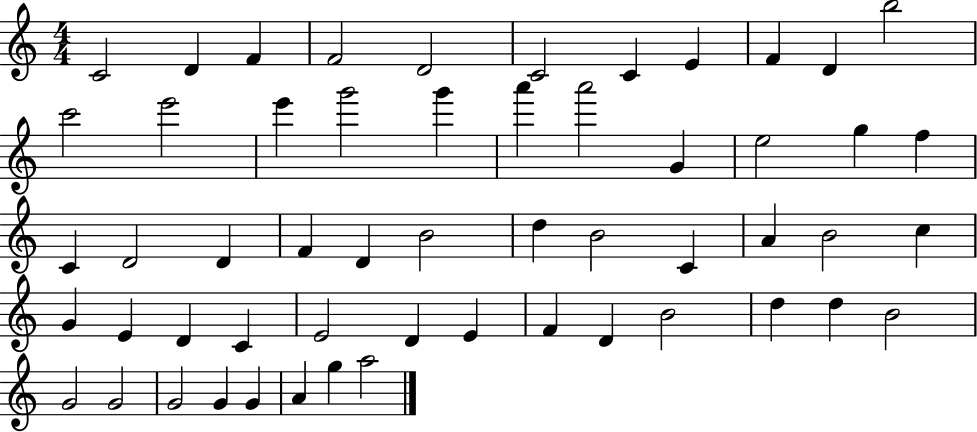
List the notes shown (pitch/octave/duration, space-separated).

C4/h D4/q F4/q F4/h D4/h C4/h C4/q E4/q F4/q D4/q B5/h C6/h E6/h E6/q G6/h G6/q A6/q A6/h G4/q E5/h G5/q F5/q C4/q D4/h D4/q F4/q D4/q B4/h D5/q B4/h C4/q A4/q B4/h C5/q G4/q E4/q D4/q C4/q E4/h D4/q E4/q F4/q D4/q B4/h D5/q D5/q B4/h G4/h G4/h G4/h G4/q G4/q A4/q G5/q A5/h